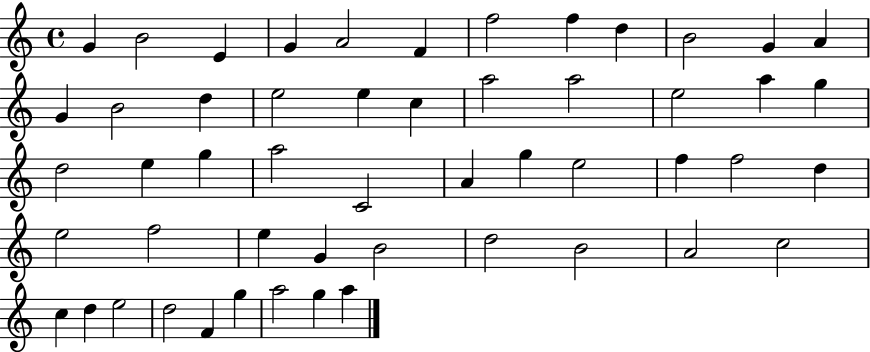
G4/q B4/h E4/q G4/q A4/h F4/q F5/h F5/q D5/q B4/h G4/q A4/q G4/q B4/h D5/q E5/h E5/q C5/q A5/h A5/h E5/h A5/q G5/q D5/h E5/q G5/q A5/h C4/h A4/q G5/q E5/h F5/q F5/h D5/q E5/h F5/h E5/q G4/q B4/h D5/h B4/h A4/h C5/h C5/q D5/q E5/h D5/h F4/q G5/q A5/h G5/q A5/q